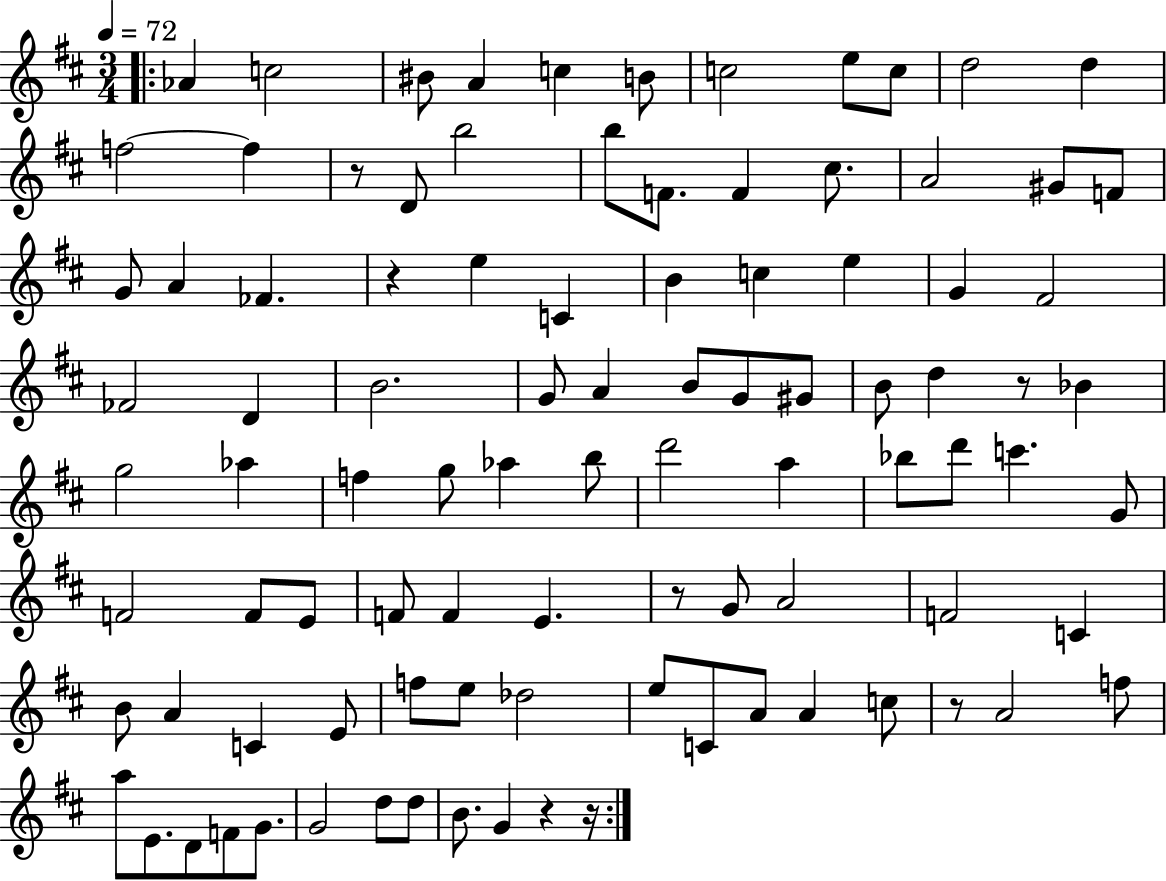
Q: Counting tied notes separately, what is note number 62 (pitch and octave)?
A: G4